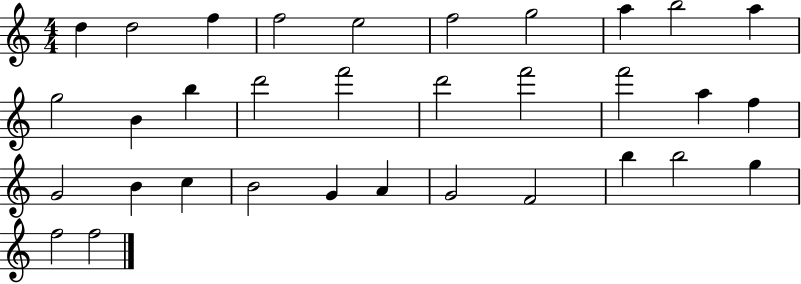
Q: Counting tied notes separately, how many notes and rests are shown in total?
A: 33